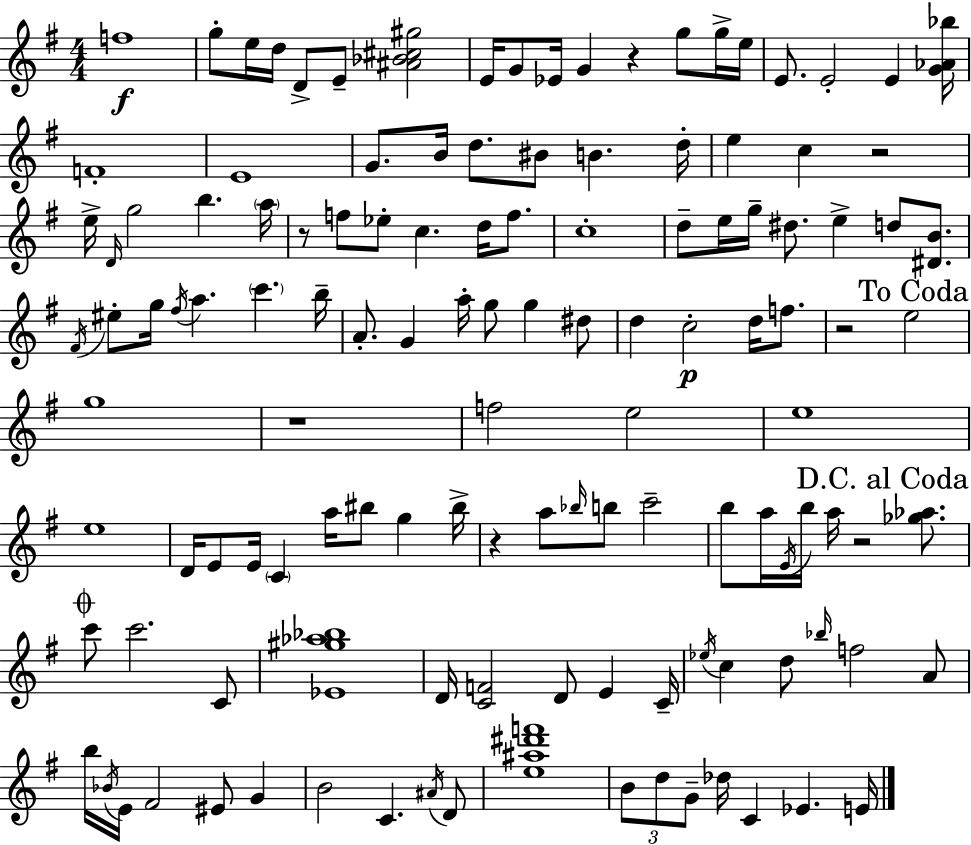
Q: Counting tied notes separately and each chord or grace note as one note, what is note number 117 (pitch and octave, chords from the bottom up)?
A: Db5